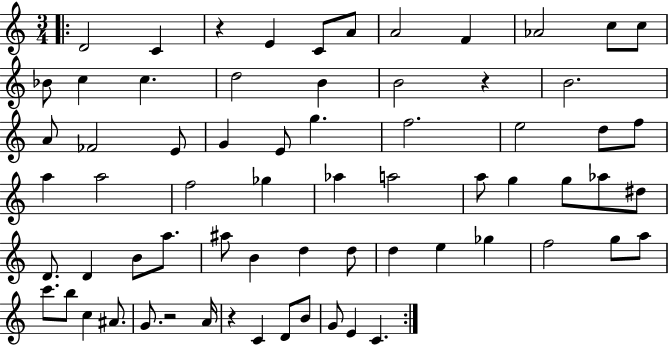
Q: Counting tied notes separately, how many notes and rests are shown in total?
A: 68